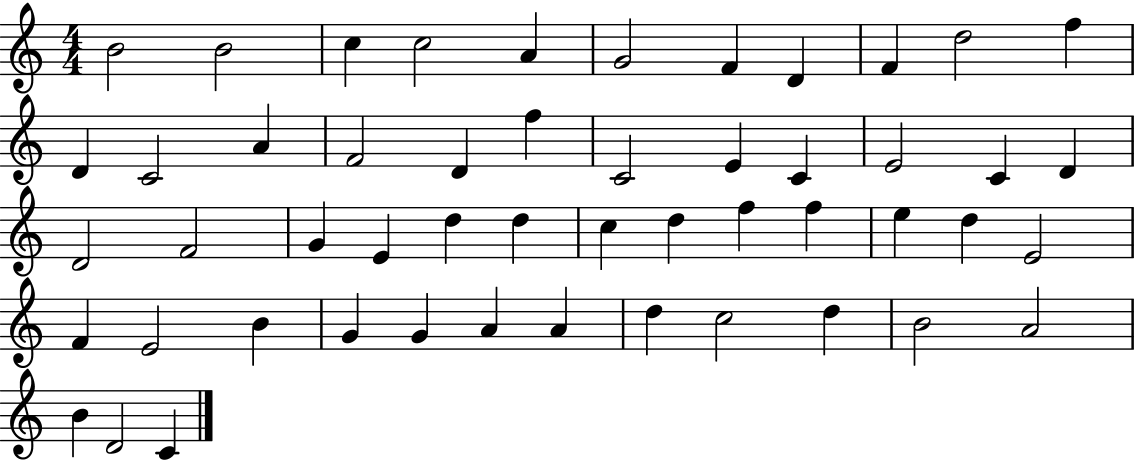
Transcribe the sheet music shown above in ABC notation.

X:1
T:
M:4/4
L:1/8
K:C
B4 B4 | c2 c4 A2 | G4 F2 D2 | F2 d4 f2 |
D2 C4 A2 | F4 D2 f2 | C4 E2 C2 | E4 C2 D2 |
D4 F4 | G2 E2 d2 d2 | c2 d2 f2 f2 | e2 d2 E4 |
F2 E4 B2 | G2 G2 A2 A2 | d2 c4 d2 | B4 A4 |
B2 D4 C2 |]